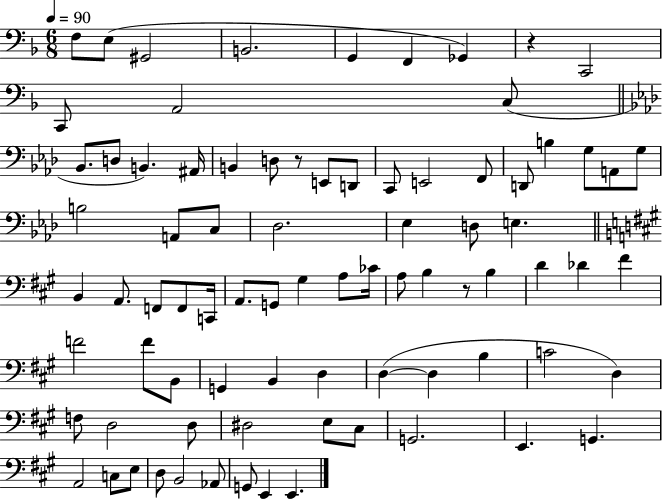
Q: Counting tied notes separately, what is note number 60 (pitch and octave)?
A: C4